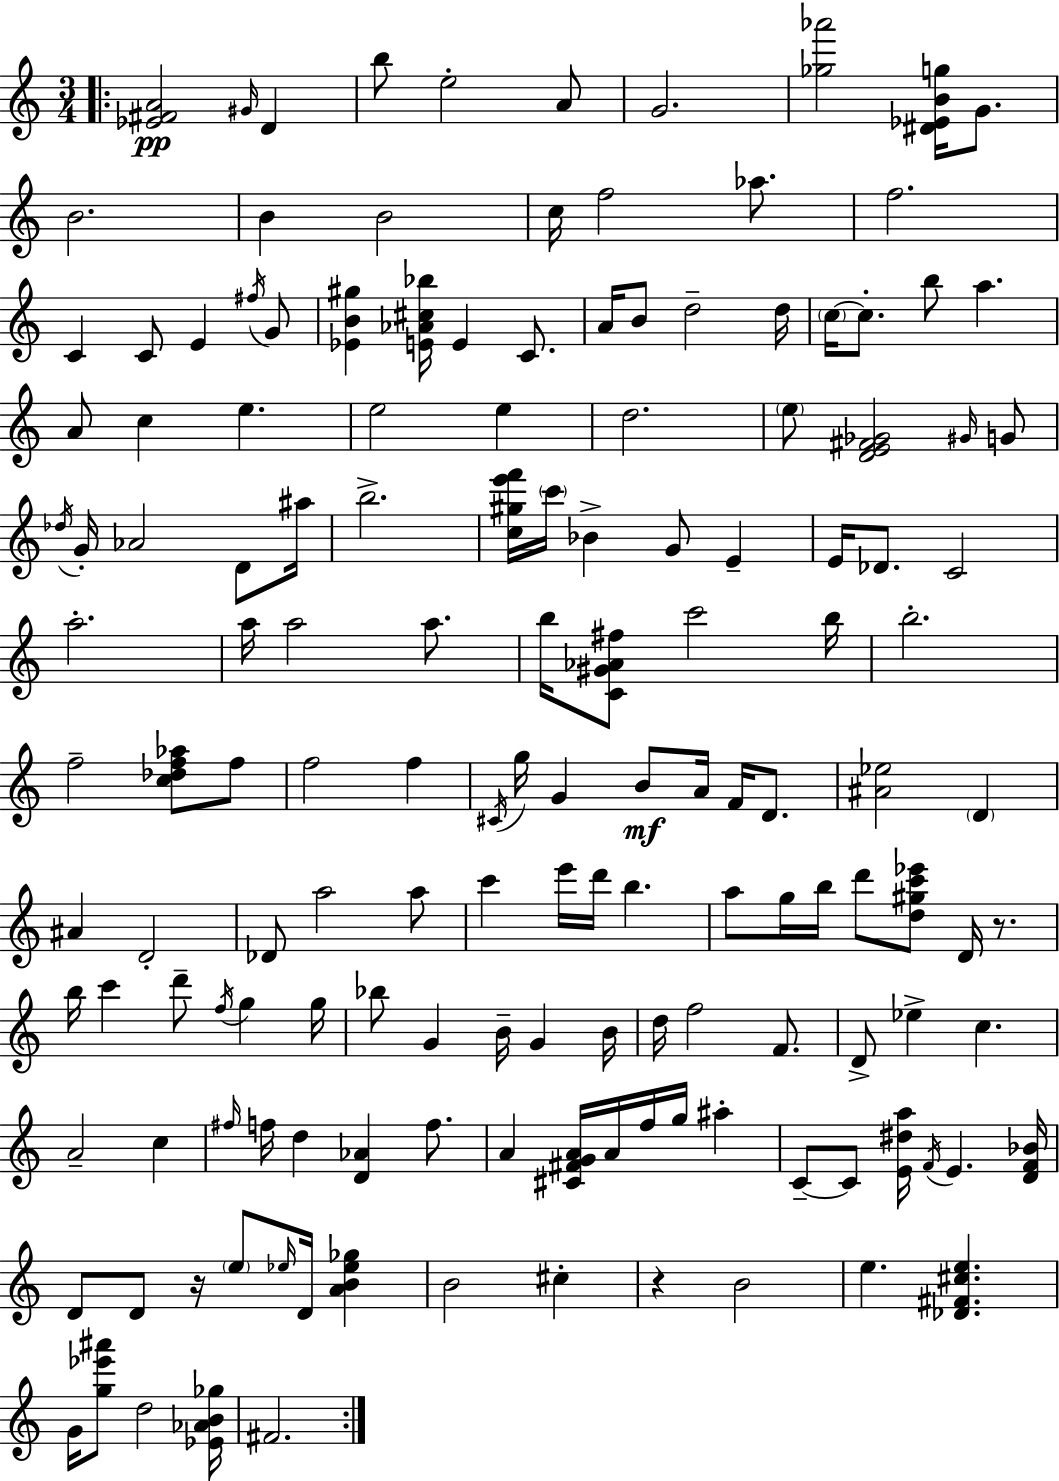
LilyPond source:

{
  \clef treble
  \numericTimeSignature
  \time 3/4
  \key a \minor
  \repeat volta 2 { \bar ".|:" <ees' fis' a'>2\pp \grace { gis'16 } d'4 | b''8 e''2-. a'8 | g'2. | <ges'' aes'''>2 <dis' ees' b' g''>16 g'8. | \break b'2. | b'4 b'2 | c''16 f''2 aes''8. | f''2. | \break c'4 c'8 e'4 \acciaccatura { fis''16 } g'8 | <ees' b' gis''>4 <e' aes' cis'' bes''>16 e'4 c'8. | a'16 b'8 d''2-- d''16 | \parenthesize c''16~ c''8.-. b''8 a''4. | \break a'8 c''4 e''4. | e''2 e''4 | d''2. | \parenthesize e''8 <d' e' fis' ges'>2 \grace { gis'16 } g'8 | \break \acciaccatura { des''16 } g'16-. aes'2 d'8 ais''16 | b''2.-> | <c'' gis'' e''' f'''>16 \parenthesize c'''16 bes'4-> g'8 e'4-- | e'16 des'8. c'2 | \break a''2.-. | a''16 a''2 a''8. | b''16 <c' gis' aes' fis''>8 c'''2 b''16 | b''2.-. | \break f''2-- <c'' des'' f'' aes''>8 f''8 | f''2 f''4 | \acciaccatura { cis'16 } g''16 g'4 b'8\mf a'16 f'16 d'8. | <ais' ees''>2 \parenthesize d'4 | \break ais'4 d'2-. | des'8 a''2 a''8 | c'''4 e'''16 d'''16 b''4. | a''8 g''16 b''16 d'''8 <d'' gis'' c''' ees'''>8 d'16 r8. | \break b''16 c'''4 d'''8-- \acciaccatura { f''16 } g''4 g''16 | bes''8 g'4 b'16-- g'4 b'16 | d''16 f''2 f'8. | d'8-> ees''4-> c''4. | \break a'2-- c''4 | \grace { fis''16 } f''16 d''4 <d' aes'>4 f''8. | a'4 <cis' fis' g' a'>16 a'16 f''16 g''16 ais''4-. | c'8--~ c'8 <e' dis'' a''>16 \acciaccatura { f'16 } e'4. <d' f' bes'>16 | \break d'8 d'8 r16 \parenthesize e''8 \grace { ees''16 } d'16 <a' b' ees'' ges''>4 | b'2 cis''4-. | r4 b'2 | e''4. <des' fis' cis'' e''>4. | \break g'16 <g'' ees''' ais'''>8 d''2 <ees' aes' b' ges''>16 | fis'2. | }
}